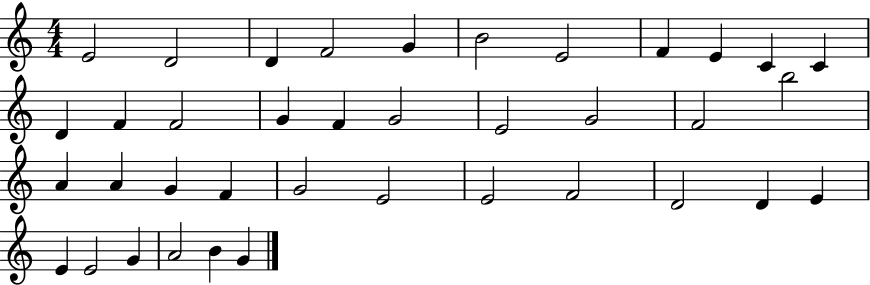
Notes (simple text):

E4/h D4/h D4/q F4/h G4/q B4/h E4/h F4/q E4/q C4/q C4/q D4/q F4/q F4/h G4/q F4/q G4/h E4/h G4/h F4/h B5/h A4/q A4/q G4/q F4/q G4/h E4/h E4/h F4/h D4/h D4/q E4/q E4/q E4/h G4/q A4/h B4/q G4/q